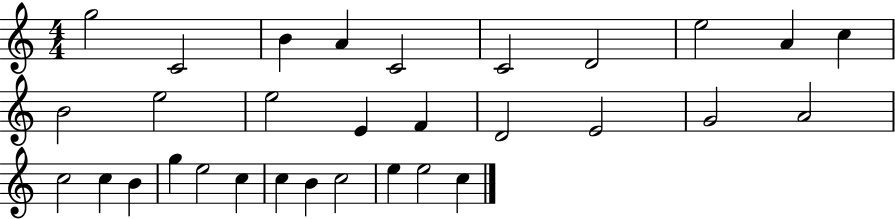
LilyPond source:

{
  \clef treble
  \numericTimeSignature
  \time 4/4
  \key c \major
  g''2 c'2 | b'4 a'4 c'2 | c'2 d'2 | e''2 a'4 c''4 | \break b'2 e''2 | e''2 e'4 f'4 | d'2 e'2 | g'2 a'2 | \break c''2 c''4 b'4 | g''4 e''2 c''4 | c''4 b'4 c''2 | e''4 e''2 c''4 | \break \bar "|."
}